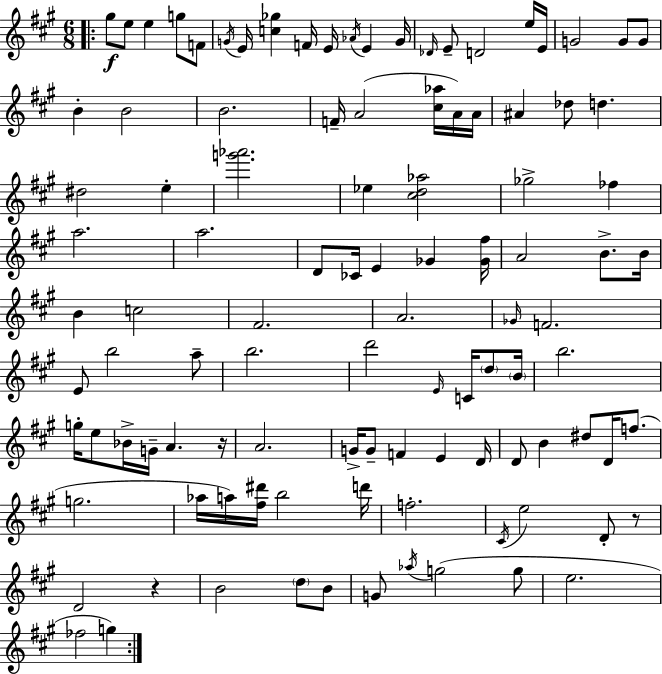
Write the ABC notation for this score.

X:1
T:
M:6/8
L:1/8
K:A
|: !f!g e e2 =g =F | {/=G/2} E/2 [=c_g]2 =F/2 E/2 {/_A/2} E2 =G/2 | {_D/2} !tenuto!E =D4 e/2 E/2 | =G4 =G =G |
.B2 B4 | B6 | !tenuto!=F/2 (A4 [c_a]/2 =A/2) =A/2 | ^A2 _d =d3 |
^d4 .e2 | [=g'_a']6 | _e2 [cd_a]4 | !accent!_g4 _f2 |
a6 | a6 | D _C/2 E2 _G2 [_Gf]/2 | A4 !accent!B3/2 B/2 |
B2 =c4 | F6 | A6 | {_G/2} =F6 |
E b4 !tenuto!a | b6 | d'4 {E/2} =C/2 d B/2 | b6 |
.=g/2 e !accent!_B/2 !tenuto!=G/2 A3 z/2 | A6 | !accent!=G/2 !tenuto!=G =F2 E2 D/2 | D B2 ^d =D/2 (=f3/2 |
=g6 | _a/2 =a/2) [f^d']/2 b4 =d'/2 | .=f6 | {/C/2} e4 .D z |
D4 z2 | B4 d B | =G {/_a/2} (=g4 =g | e6 |
_f4 =g2) :|